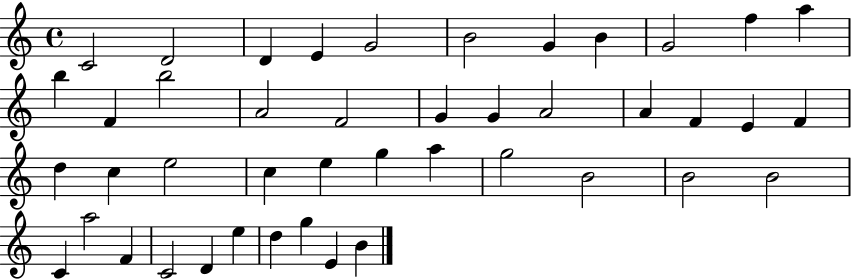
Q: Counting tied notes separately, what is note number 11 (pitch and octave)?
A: A5